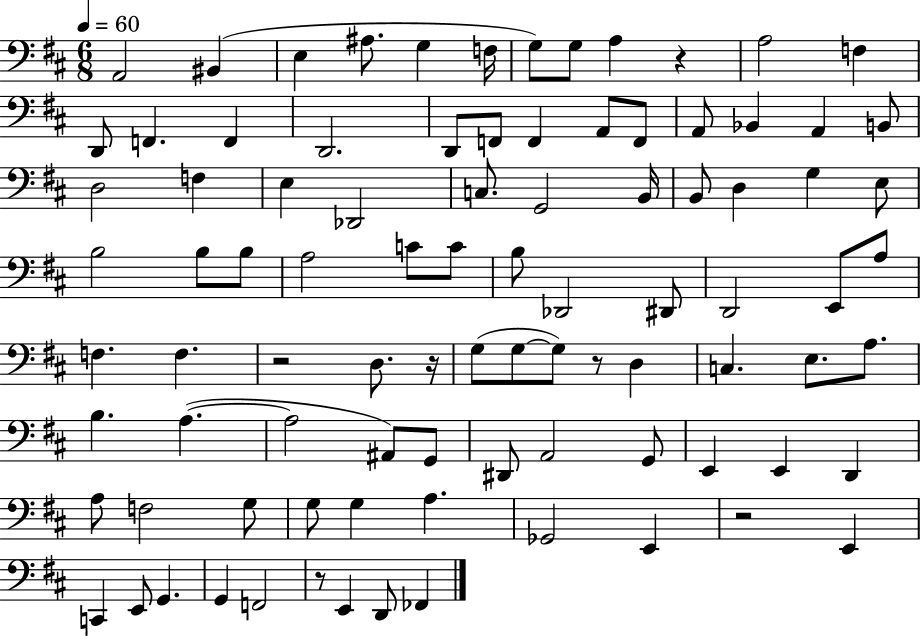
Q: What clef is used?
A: bass